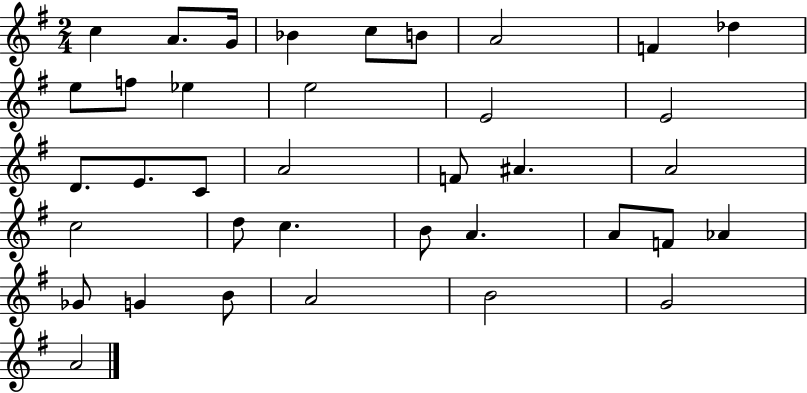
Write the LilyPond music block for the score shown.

{
  \clef treble
  \numericTimeSignature
  \time 2/4
  \key g \major
  c''4 a'8. g'16 | bes'4 c''8 b'8 | a'2 | f'4 des''4 | \break e''8 f''8 ees''4 | e''2 | e'2 | e'2 | \break d'8. e'8. c'8 | a'2 | f'8 ais'4. | a'2 | \break c''2 | d''8 c''4. | b'8 a'4. | a'8 f'8 aes'4 | \break ges'8 g'4 b'8 | a'2 | b'2 | g'2 | \break a'2 | \bar "|."
}